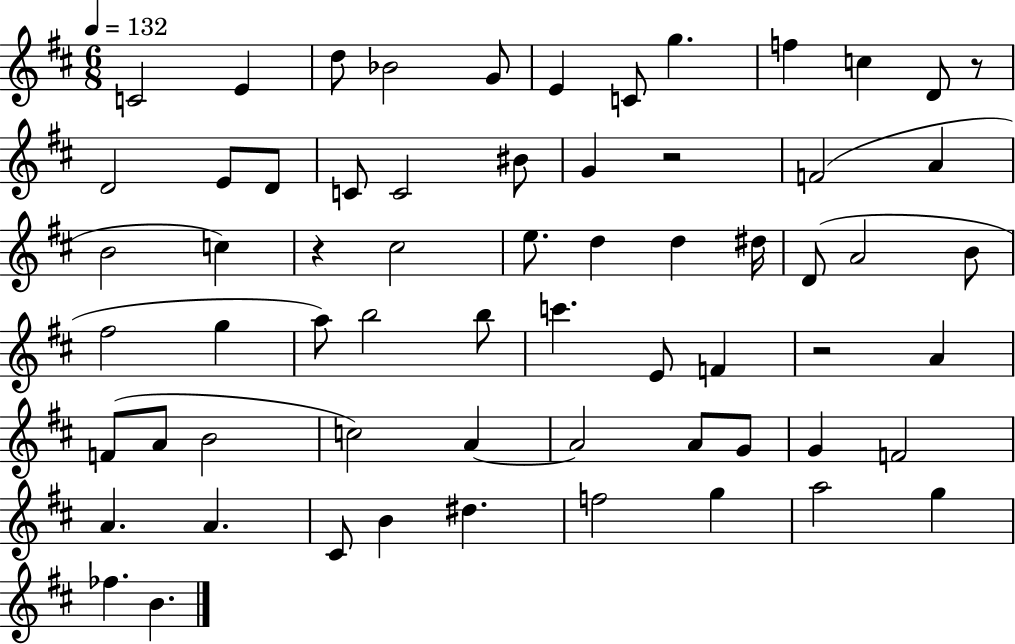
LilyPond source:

{
  \clef treble
  \numericTimeSignature
  \time 6/8
  \key d \major
  \tempo 4 = 132
  c'2 e'4 | d''8 bes'2 g'8 | e'4 c'8 g''4. | f''4 c''4 d'8 r8 | \break d'2 e'8 d'8 | c'8 c'2 bis'8 | g'4 r2 | f'2( a'4 | \break b'2 c''4) | r4 cis''2 | e''8. d''4 d''4 dis''16 | d'8( a'2 b'8 | \break fis''2 g''4 | a''8) b''2 b''8 | c'''4. e'8 f'4 | r2 a'4 | \break f'8( a'8 b'2 | c''2) a'4~ | a'2 a'8 g'8 | g'4 f'2 | \break a'4. a'4. | cis'8 b'4 dis''4. | f''2 g''4 | a''2 g''4 | \break fes''4. b'4. | \bar "|."
}